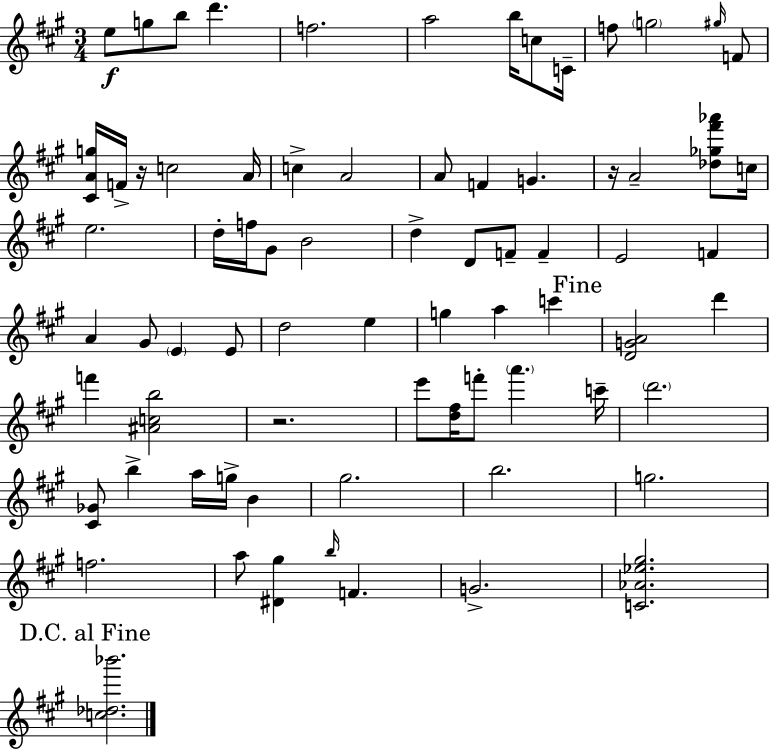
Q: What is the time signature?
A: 3/4